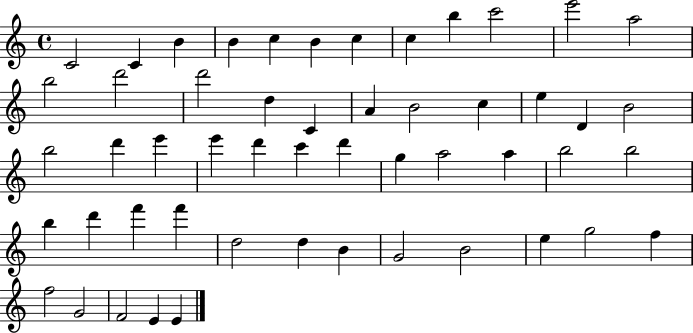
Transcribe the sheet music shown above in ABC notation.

X:1
T:
M:C
L:1/8
K:C
C4 C2 B2 | B2 c2 B2 c2 | c2 b2 c'4 | e'4 a4 |
b4 d'4 | d'4 d2 C2 | A2 B4 c2 | e2 D2 B4 |
b4 d'2 e'2 | e'2 d'2 c'2 d'2 | g2 a4 a2 | b4 b4 |
b2 d'2 f'2 f'2 | d4 d2 B2 | G4 B4 | e2 g4 f2 |
f4 G4 | F4 E2 E2 |]